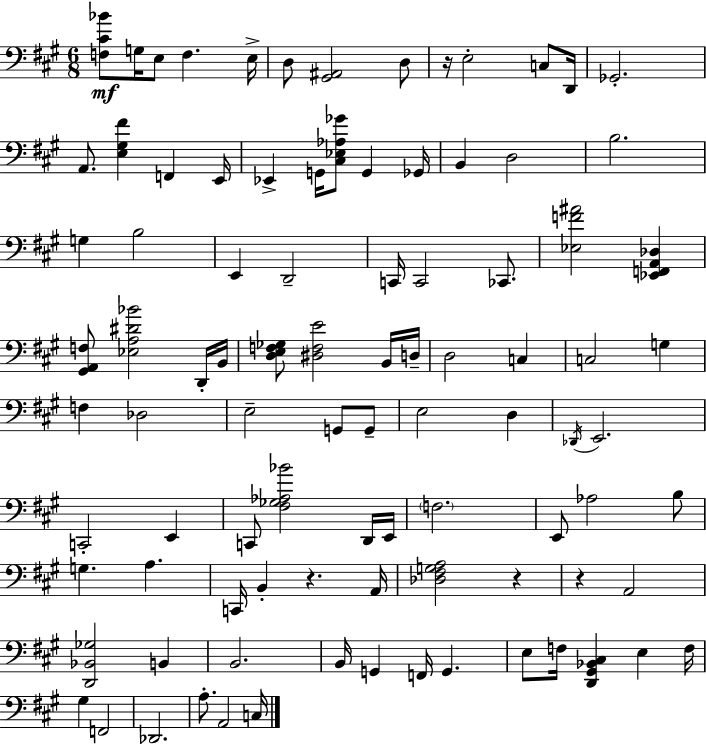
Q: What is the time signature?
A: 6/8